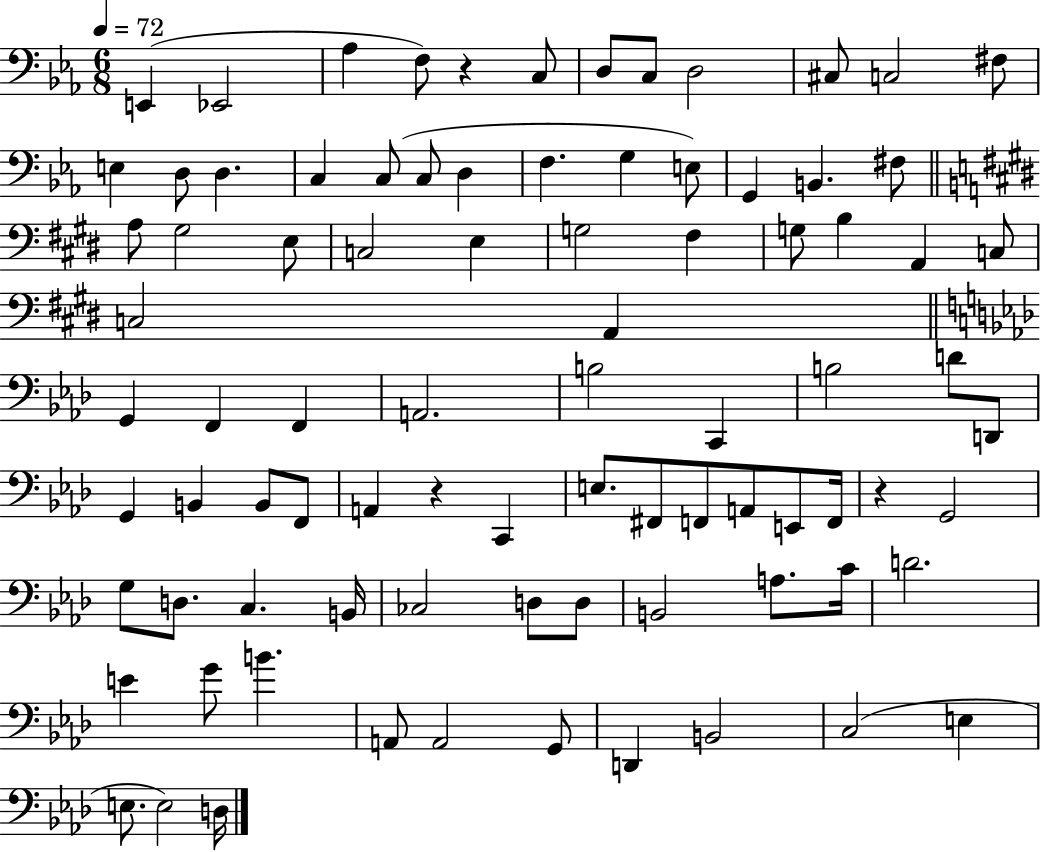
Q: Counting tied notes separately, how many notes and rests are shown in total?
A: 86